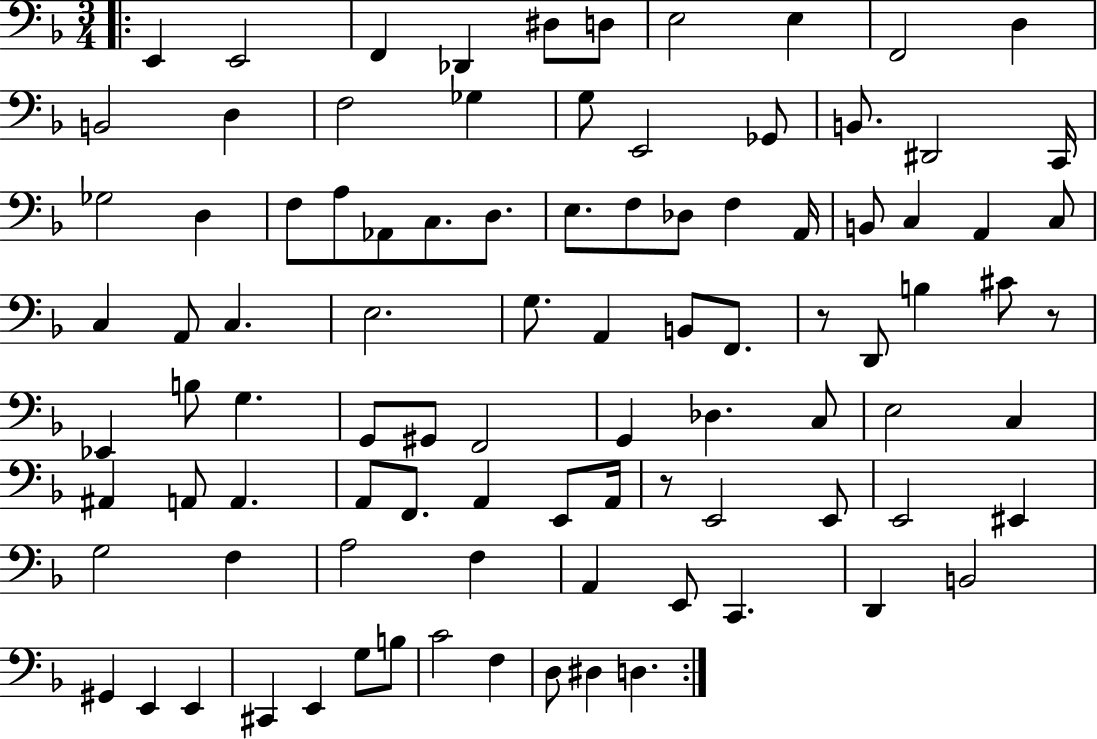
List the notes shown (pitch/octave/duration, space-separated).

E2/q E2/h F2/q Db2/q D#3/e D3/e E3/h E3/q F2/h D3/q B2/h D3/q F3/h Gb3/q G3/e E2/h Gb2/e B2/e. D#2/h C2/s Gb3/h D3/q F3/e A3/e Ab2/e C3/e. D3/e. E3/e. F3/e Db3/e F3/q A2/s B2/e C3/q A2/q C3/e C3/q A2/e C3/q. E3/h. G3/e. A2/q B2/e F2/e. R/e D2/e B3/q C#4/e R/e Eb2/q B3/e G3/q. G2/e G#2/e F2/h G2/q Db3/q. C3/e E3/h C3/q A#2/q A2/e A2/q. A2/e F2/e. A2/q E2/e A2/s R/e E2/h E2/e E2/h E#2/q G3/h F3/q A3/h F3/q A2/q E2/e C2/q. D2/q B2/h G#2/q E2/q E2/q C#2/q E2/q G3/e B3/e C4/h F3/q D3/e D#3/q D3/q.